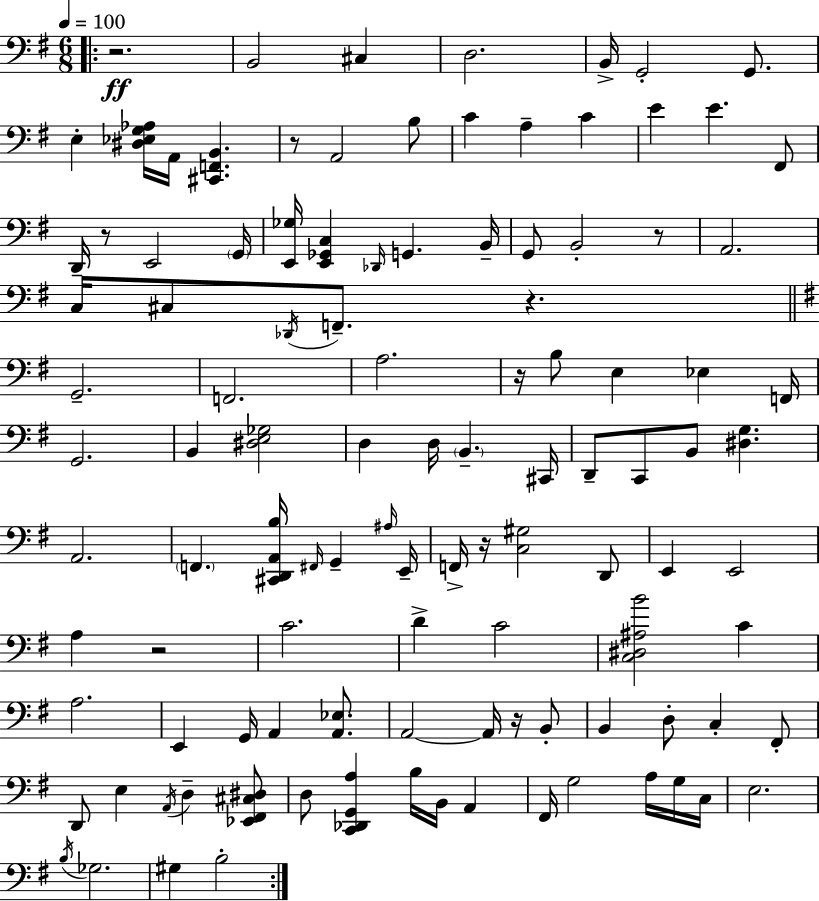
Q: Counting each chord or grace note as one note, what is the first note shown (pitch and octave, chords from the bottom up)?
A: B2